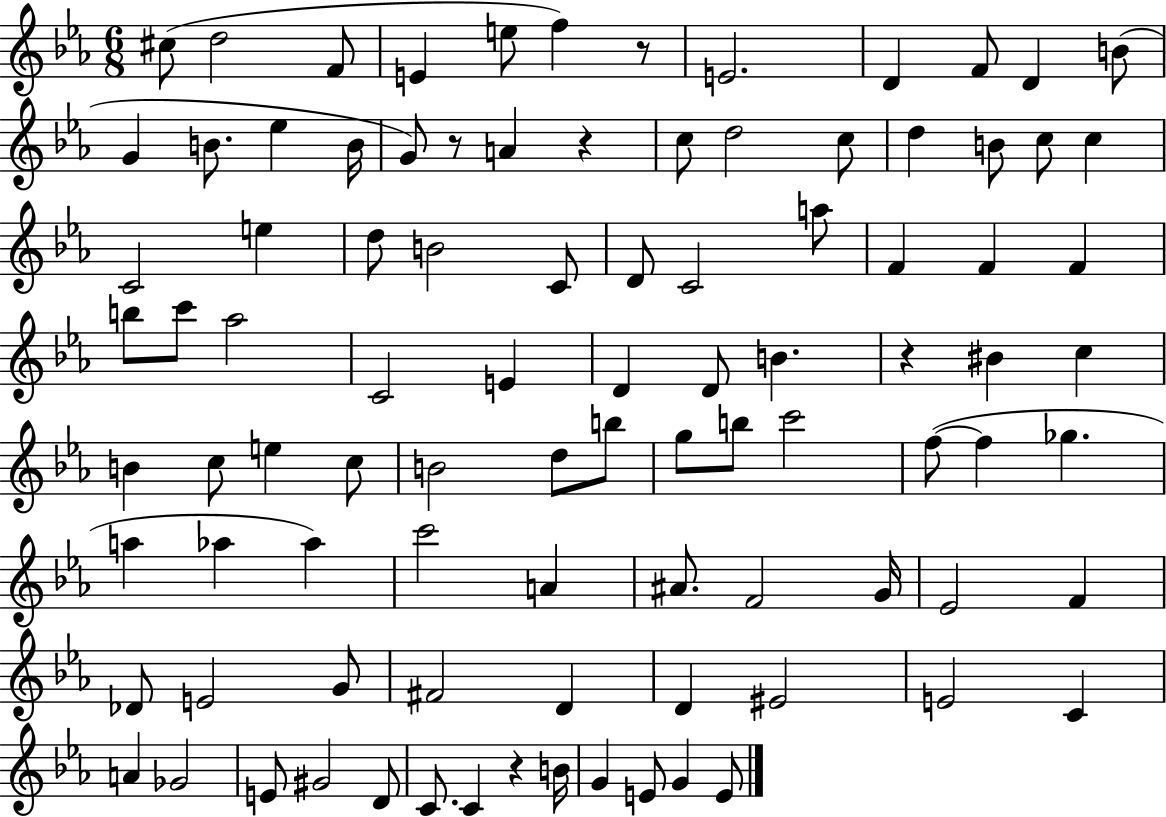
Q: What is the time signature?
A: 6/8